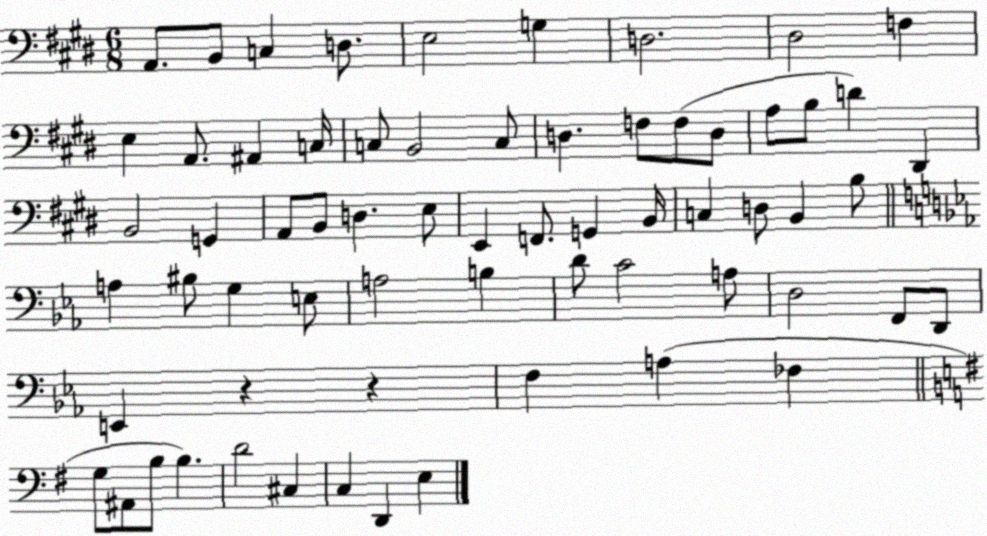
X:1
T:
M:6/8
L:1/8
K:E clef=bass
A,,3/2 B,, =C,2 =D,3/2 | E,4 =G,2 | =D,6 | D,4 =F,2 |
E,2 A,,3/2 ^A,,2 =C,/2 | =C, B,,4 =C, | =D,3 =F, (=F, =D, | A, B, =D2) ^D,,2 |
B,,4 =G,,2 | A,, B,, =D,3 E, | E,,2 =F,,3/2 =G,,2 B,,/2 | =C,2 =D, B,,2 B, ||
K:Eb clef=bass
=A,2 ^B, G,2 =E, | =A,4 =B,2 | D C4 =A, | D,4 F,, D,, |
=E,,2 z2 z2 | F,2 (=A,2 _F,2 ||
K:G clef=bass
G, ^A,, B, B,3) | D4 ^C,2 | C,2 D,,2 E,2 |]